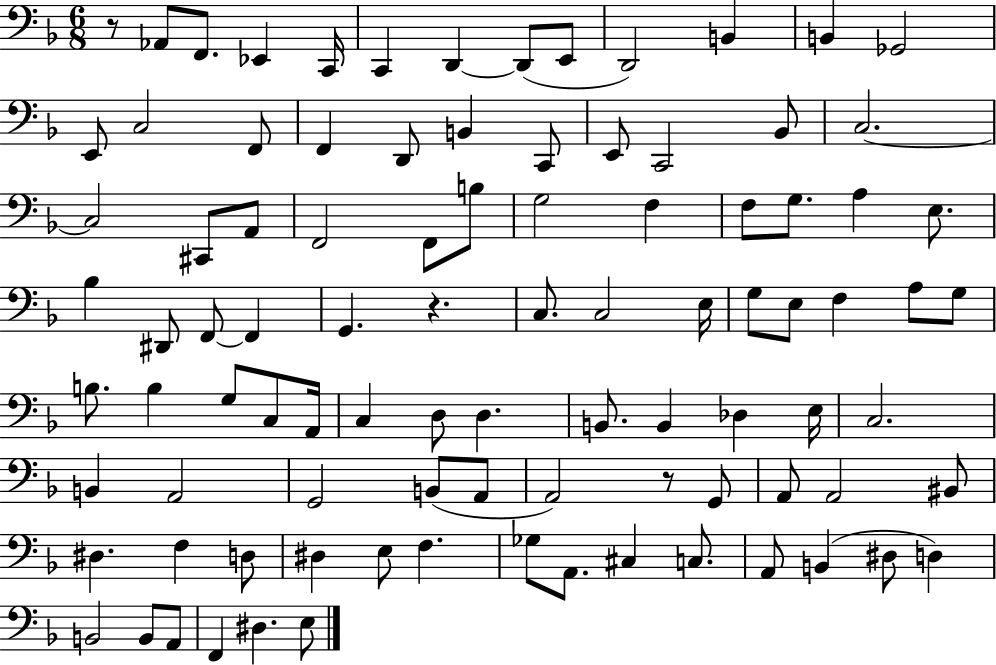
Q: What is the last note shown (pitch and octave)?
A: E3